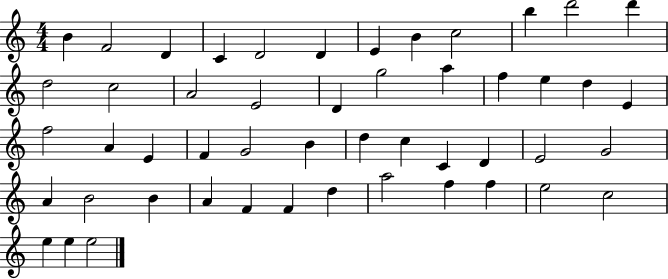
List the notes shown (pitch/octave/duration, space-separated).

B4/q F4/h D4/q C4/q D4/h D4/q E4/q B4/q C5/h B5/q D6/h D6/q D5/h C5/h A4/h E4/h D4/q G5/h A5/q F5/q E5/q D5/q E4/q F5/h A4/q E4/q F4/q G4/h B4/q D5/q C5/q C4/q D4/q E4/h G4/h A4/q B4/h B4/q A4/q F4/q F4/q D5/q A5/h F5/q F5/q E5/h C5/h E5/q E5/q E5/h